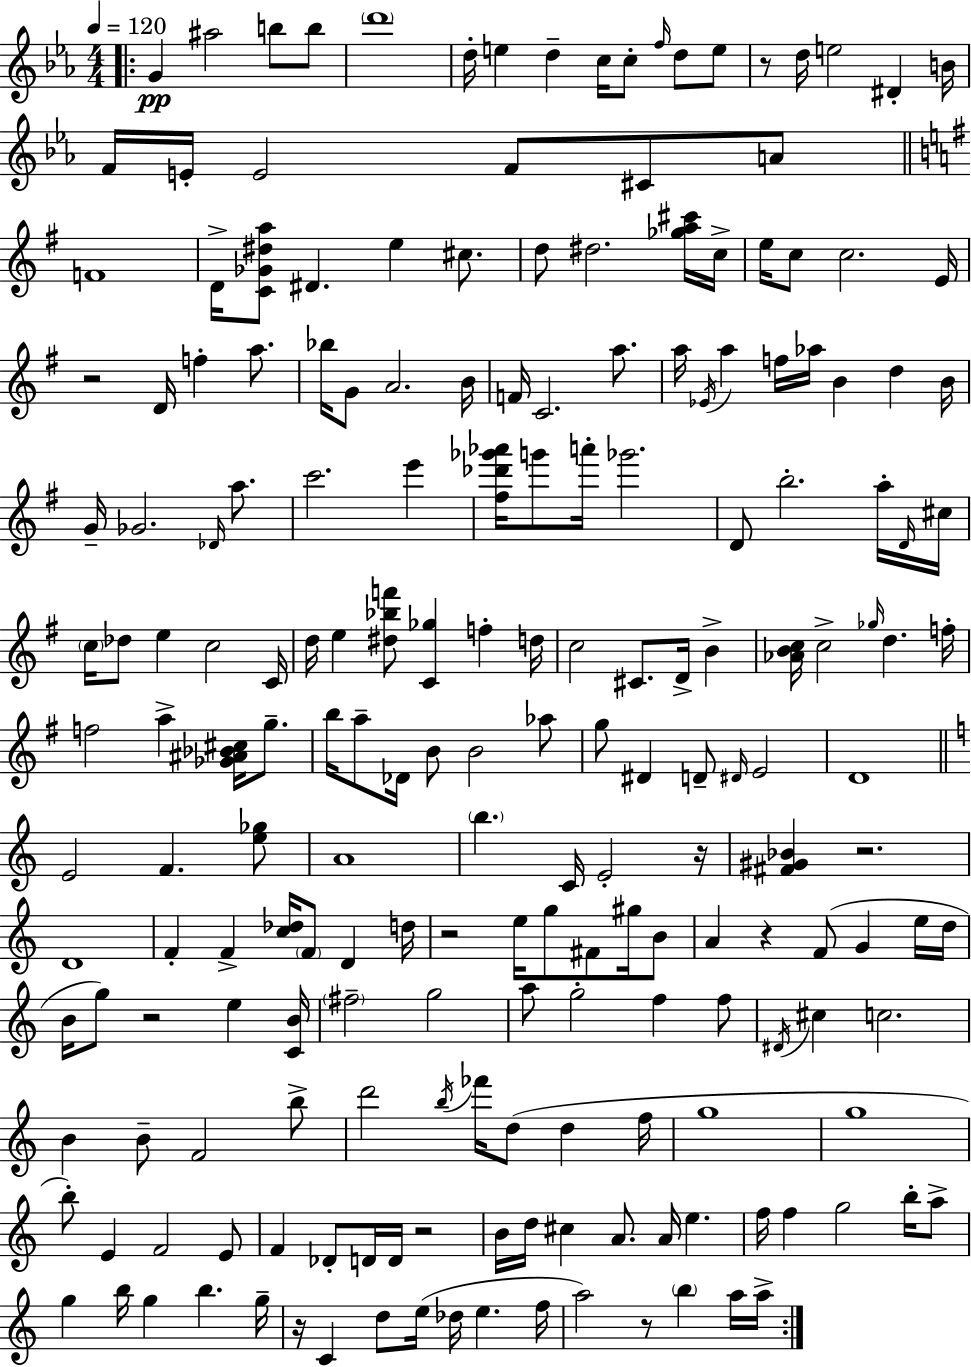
{
  \clef treble
  \numericTimeSignature
  \time 4/4
  \key c \minor
  \tempo 4 = 120
  \repeat volta 2 { \bar ".|:" g'4\pp ais''2 b''8 b''8 | \parenthesize d'''1 | d''16-. e''4 d''4-- c''16 c''8-. \grace { f''16 } d''8 e''8 | r8 d''16 e''2 dis'4-. b'16 | \break f'16 e'16-. e'2 f'8 cis'8 a'8 | \bar "||" \break \key e \minor f'1 | d'16-> <c' ges' dis'' a''>8 dis'4. e''4 cis''8. | d''8 dis''2. <ges'' a'' cis'''>16 c''16-> | e''16 c''8 c''2. e'16 | \break r2 d'16 f''4-. a''8. | bes''16 g'8 a'2. b'16 | f'16 c'2. a''8. | a''16 \acciaccatura { ees'16 } a''4 f''16 aes''16 b'4 d''4 b'16 | \break g'16-- ges'2. \grace { des'16 } a''8. | c'''2. e'''4 | <fis'' des''' ges''' aes'''>16 g'''8 a'''16-. ges'''2. | d'8 b''2.-. a''16-. \grace { d'16 } cis''16 | \break \parenthesize c''16 des''8 e''4 c''2 c'16 | d''16 e''4 <dis'' bes'' f'''>8 <c' ges''>4 f''4-. d''16 | c''2 cis'8. d'16-> b'4-> | <aes' b' c''>16 c''2-> \grace { ges''16 } d''4. f''16-. | \break f''2 a''4-> <ges' ais' bes' cis''>16 g''8.-- | b''16 a''8-- des'16 b'8 b'2 aes''8 | g''8 dis'4 d'8-- \grace { dis'16 } e'2 | d'1 | \break \bar "||" \break \key a \minor e'2 f'4. <e'' ges''>8 | a'1 | \parenthesize b''4. c'16 e'2-. r16 | <fis' gis' bes'>4 r2. | \break d'1 | f'4-. f'4-> <c'' des''>16 \parenthesize f'8 d'4 d''16 | r2 e''16 g''8 fis'8 gis''16 b'8 | a'4 r4 f'8( g'4 e''16 d''16 | \break b'16 g''8) r2 e''4 <c' b'>16 | \parenthesize fis''2-- g''2 | a''8 g''2-. f''4 f''8 | \acciaccatura { dis'16 } cis''4 c''2. | \break b'4 b'8-- f'2 b''8-> | d'''2 \acciaccatura { b''16 } fes'''16 d''8( d''4 f''16 | g''1 | g''1 | \break b''8-.) e'4 f'2 e'8 | f'4 des'8-. d'16 d'16 r2 | b'16 d''16 cis''4 a'8. a'16 e''4. | f''16 f''4 g''2 b''16-. a''8-> | \break g''4 b''16 g''4 b''4. g''16-- | r16 c'4 d''8 e''16( des''16 e''4. f''16 | a''2) r8 \parenthesize b''4 a''16 a''16-> | }
}